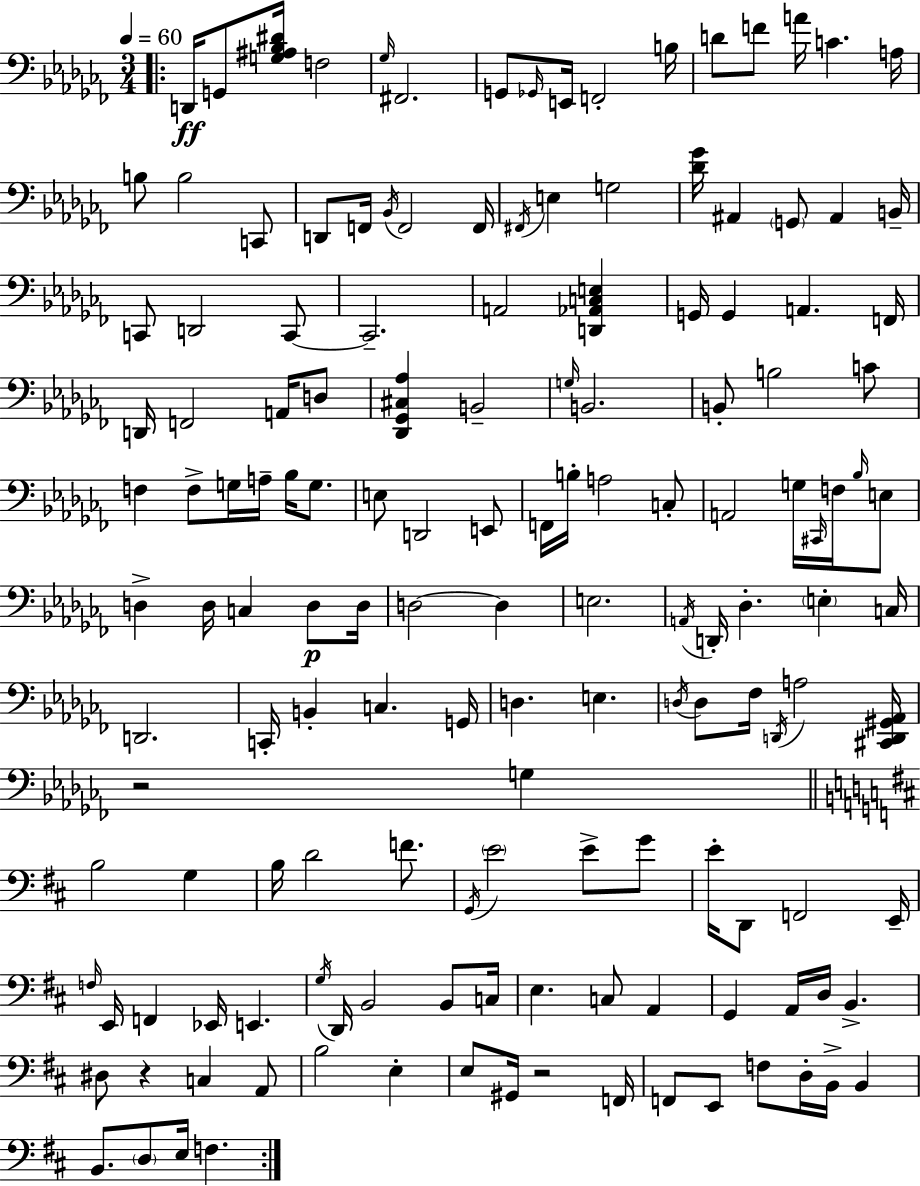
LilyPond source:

{
  \clef bass
  \numericTimeSignature
  \time 3/4
  \key aes \minor
  \tempo 4 = 60
  \repeat volta 2 { \bar ".|:" d,16\ff g,8 <g ais bes dis'>16 f2 | \grace { ges16 } fis,2. | g,8 \grace { ges,16 } e,16 f,2-. b16 | d'8 f'8 a'16 c'4. a16 | \break b8 b2 c,8 | d,8 f,16 \acciaccatura { bes,16 } f,2 f,16 | \acciaccatura { fis,16 } e4 g2 | <des' ges'>16 ais,4 \parenthesize g,8 ais,4 b,16-- | \break c,8 d,2 c,8~ | c,2.-- | a,2 <d, aes, c e>4 | g,16 g,4 a,4. f,16 | \break d,16 f,2 a,16 d8 | <des, ges, cis aes>4 b,2-- | \grace { g16 } b,2. | b,8-. b2 c'8 | \break f4 f8-> g16 a16-- bes16 g8. | e8 d,2 e,8 | f,16 b16-. a2 c8-. | a,2 g16 \grace { cis,16 } f16 \grace { bes16 } e8 | \break d4-> d16 c4 d8\p d16 | d2~ d4 | e2. | \acciaccatura { a,16 } d,16-. des4.-. \parenthesize e4-. c16 | \break d,2. | c,16-. b,4-. c4. g,16 | d4. e4. | \acciaccatura { d16 } d8 fes16 \acciaccatura { d,16 } a2 <cis, d, gis, aes,>16 | \break r2 g4 | \bar "||" \break \key b \minor b2 g4 | b16 d'2 f'8. | \acciaccatura { g,16 } \parenthesize e'2 e'8-> g'8 | e'16-. d,8 f,2 e,16-- | \break \grace { f16 } e,16 f,4 ees,16 e,4. | \acciaccatura { g16 } d,16 b,2 b,8 c16 | e4. c8 a,4 | g,4 a,16 d16 b,4.-> | \break dis8 r4 c4 a,8 | b2 e4-. | e8 gis,16 r2 f,16 | f,8 e,8 f8 d16-. b,16-> b,4 | \break b,8. \parenthesize d8 e16 f4. | }
}